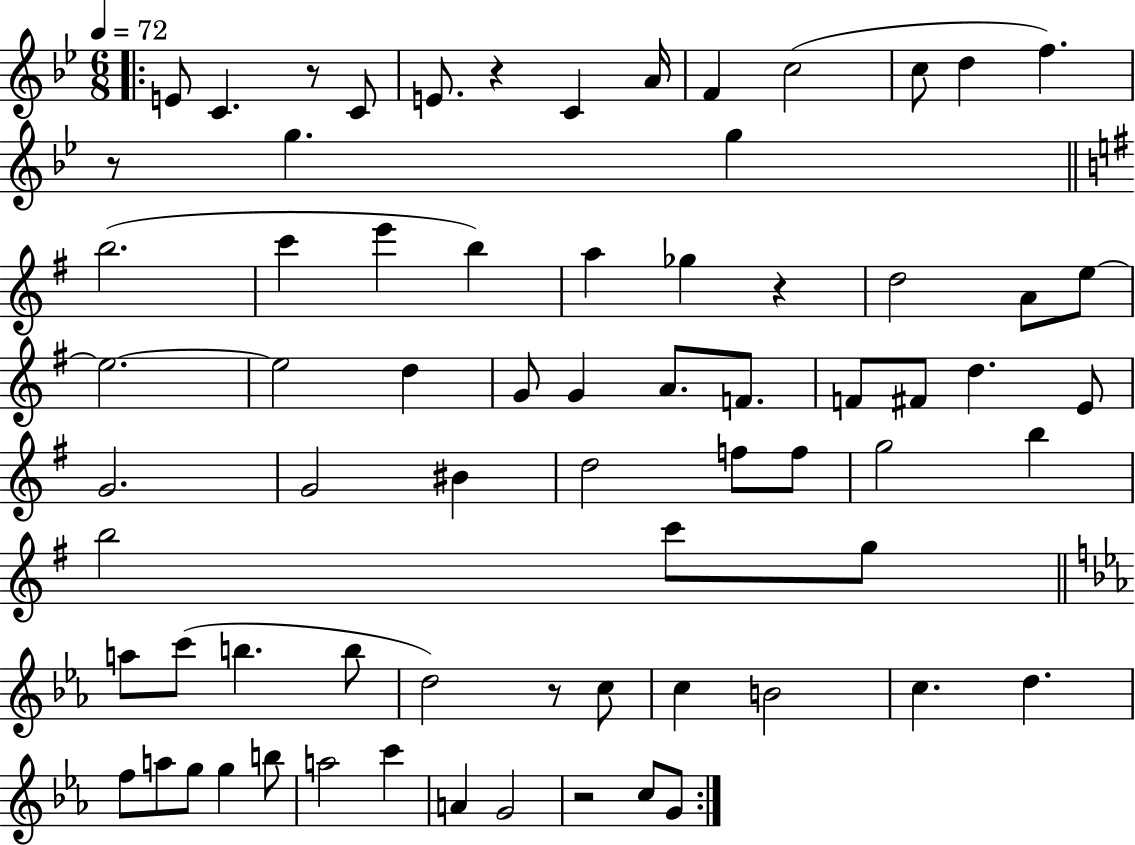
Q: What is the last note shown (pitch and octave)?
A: G4